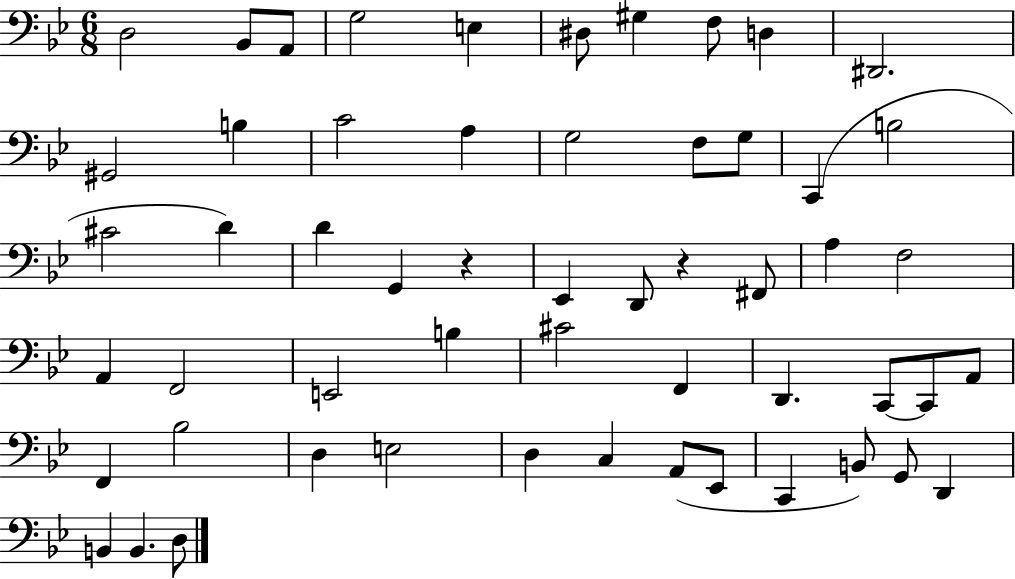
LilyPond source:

{
  \clef bass
  \numericTimeSignature
  \time 6/8
  \key bes \major
  d2 bes,8 a,8 | g2 e4 | dis8 gis4 f8 d4 | dis,2. | \break gis,2 b4 | c'2 a4 | g2 f8 g8 | c,4( b2 | \break cis'2 d'4) | d'4 g,4 r4 | ees,4 d,8 r4 fis,8 | a4 f2 | \break a,4 f,2 | e,2 b4 | cis'2 f,4 | d,4. c,8~ c,8 a,8 | \break f,4 bes2 | d4 e2 | d4 c4 a,8( ees,8 | c,4 b,8) g,8 d,4 | \break b,4 b,4. d8 | \bar "|."
}